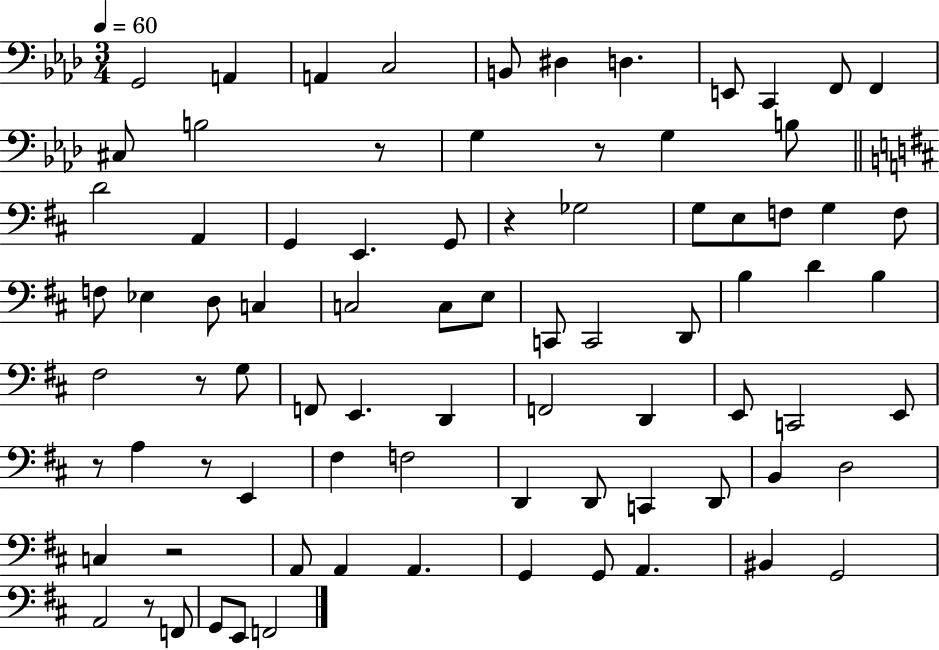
{
  \clef bass
  \numericTimeSignature
  \time 3/4
  \key aes \major
  \tempo 4 = 60
  g,2 a,4 | a,4 c2 | b,8 dis4 d4. | e,8 c,4 f,8 f,4 | \break cis8 b2 r8 | g4 r8 g4 b8 | \bar "||" \break \key b \minor d'2 a,4 | g,4 e,4. g,8 | r4 ges2 | g8 e8 f8 g4 f8 | \break f8 ees4 d8 c4 | c2 c8 e8 | c,8 c,2 d,8 | b4 d'4 b4 | \break fis2 r8 g8 | f,8 e,4. d,4 | f,2 d,4 | e,8 c,2 e,8 | \break r8 a4 r8 e,4 | fis4 f2 | d,4 d,8 c,4 d,8 | b,4 d2 | \break c4 r2 | a,8 a,4 a,4. | g,4 g,8 a,4. | bis,4 g,2 | \break a,2 r8 f,8 | g,8 e,8 f,2 | \bar "|."
}